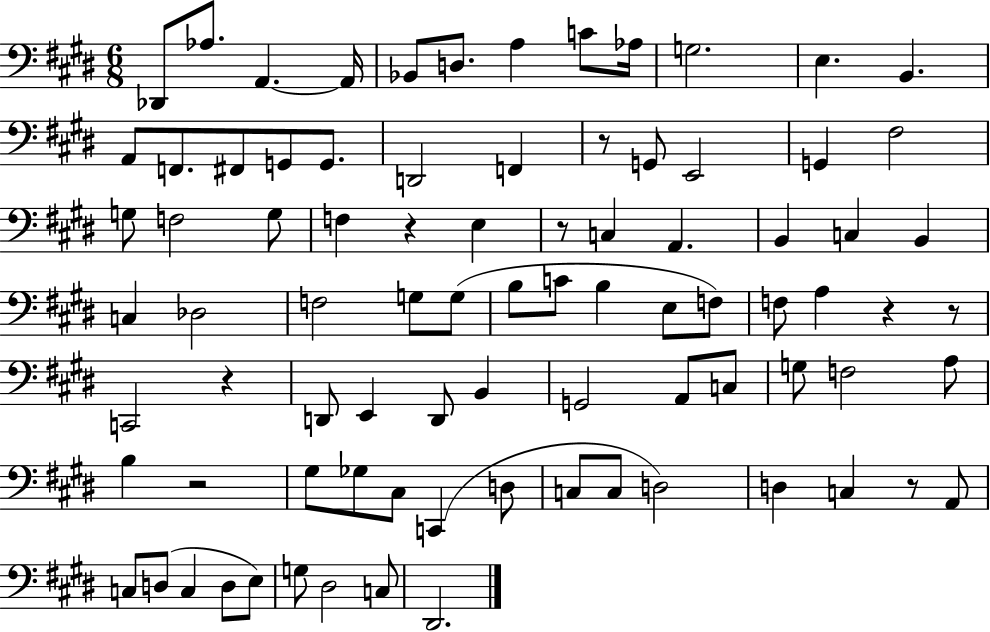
{
  \clef bass
  \numericTimeSignature
  \time 6/8
  \key e \major
  des,8 aes8. a,4.~ a,16 | bes,8 d8. a4 c'8 aes16 | g2. | e4. b,4. | \break a,8 f,8. fis,8 g,8 g,8. | d,2 f,4 | r8 g,8 e,2 | g,4 fis2 | \break g8 f2 g8 | f4 r4 e4 | r8 c4 a,4. | b,4 c4 b,4 | \break c4 des2 | f2 g8 g8( | b8 c'8 b4 e8 f8) | f8 a4 r4 r8 | \break c,2 r4 | d,8 e,4 d,8 b,4 | g,2 a,8 c8 | g8 f2 a8 | \break b4 r2 | gis8 ges8 cis8 c,4( d8 | c8 c8 d2) | d4 c4 r8 a,8 | \break c8 d8( c4 d8 e8) | g8 dis2 c8 | dis,2. | \bar "|."
}